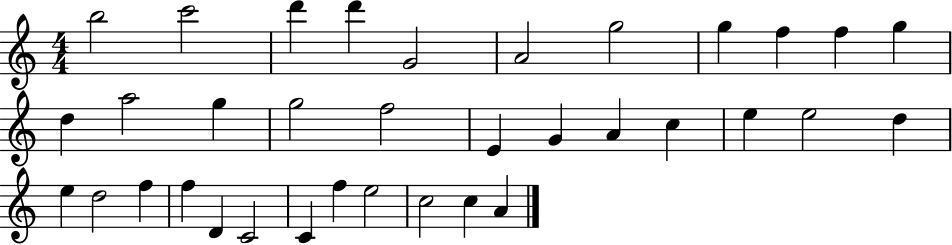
X:1
T:
M:4/4
L:1/8
K:C
b4 c'4 | d'2 d'2 G4 | A4 g4 | g2 f2 f2 g2 |
d2 a4 g2 | g4 f4 | E2 G2 A2 c2 | e2 e4 d2 |
e2 d4 f2 | f2 D2 C4 | C2 f2 e4 | c4 c2 A2 |]